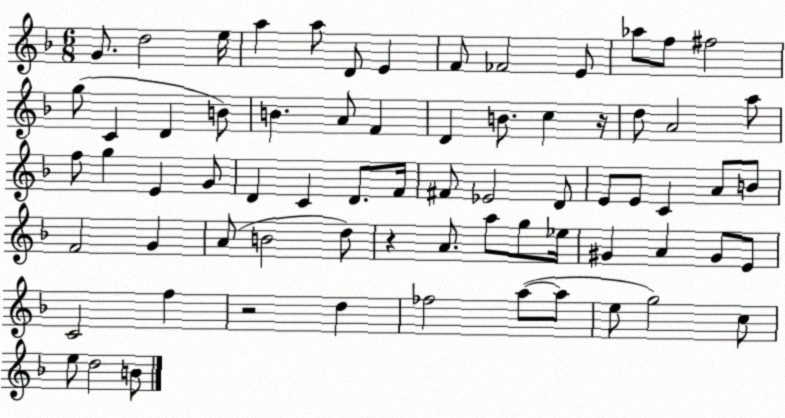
X:1
T:
M:6/8
L:1/8
K:F
G3/2 d4 e/2 | a2 a D E2 | F _F4 E | _a f ^f4 |
(g C2 D2 =B) | =B3 A F2 | D2 =B3/2 c2 z/2 | d A4 a |
f g2 E2 G | D2 C2 D3/2 F/2 | ^F _E4 D | E E C2 A =B |
F4 G2 | (A =B4 d) | z2 A3/2 a g _e/2 | ^G2 A2 ^G E |
C4 f2 | z4 d2 | _f4 (a- a | e g4) c |
e d4 =B |]